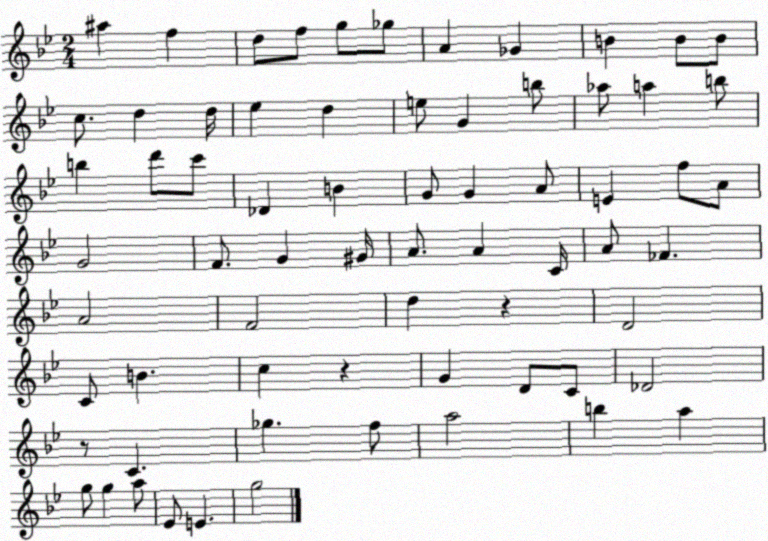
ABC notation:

X:1
T:
M:2/4
L:1/8
K:Bb
^a2 f2 | d f g _g | A2 _G2 | =B2 =B =B |
c3/2 d2 d/2 | e2 d2 | =e G2 =b | _a =a2 =b |
=b2 d' c' | _D2 =B2 | G G2 A | =E2 f A |
G4 | F3/2 G2 ^G/2 | A3/2 A2 C/2 | A _F3 |
A4 | F4 | d2 z2 | D4 |
C =B3 | c2 z2 | G2 D C | _D4 |
z C3 | _g3 f | a4 | =b2 a2 |
g g2 a | E =E3 | g4 |]